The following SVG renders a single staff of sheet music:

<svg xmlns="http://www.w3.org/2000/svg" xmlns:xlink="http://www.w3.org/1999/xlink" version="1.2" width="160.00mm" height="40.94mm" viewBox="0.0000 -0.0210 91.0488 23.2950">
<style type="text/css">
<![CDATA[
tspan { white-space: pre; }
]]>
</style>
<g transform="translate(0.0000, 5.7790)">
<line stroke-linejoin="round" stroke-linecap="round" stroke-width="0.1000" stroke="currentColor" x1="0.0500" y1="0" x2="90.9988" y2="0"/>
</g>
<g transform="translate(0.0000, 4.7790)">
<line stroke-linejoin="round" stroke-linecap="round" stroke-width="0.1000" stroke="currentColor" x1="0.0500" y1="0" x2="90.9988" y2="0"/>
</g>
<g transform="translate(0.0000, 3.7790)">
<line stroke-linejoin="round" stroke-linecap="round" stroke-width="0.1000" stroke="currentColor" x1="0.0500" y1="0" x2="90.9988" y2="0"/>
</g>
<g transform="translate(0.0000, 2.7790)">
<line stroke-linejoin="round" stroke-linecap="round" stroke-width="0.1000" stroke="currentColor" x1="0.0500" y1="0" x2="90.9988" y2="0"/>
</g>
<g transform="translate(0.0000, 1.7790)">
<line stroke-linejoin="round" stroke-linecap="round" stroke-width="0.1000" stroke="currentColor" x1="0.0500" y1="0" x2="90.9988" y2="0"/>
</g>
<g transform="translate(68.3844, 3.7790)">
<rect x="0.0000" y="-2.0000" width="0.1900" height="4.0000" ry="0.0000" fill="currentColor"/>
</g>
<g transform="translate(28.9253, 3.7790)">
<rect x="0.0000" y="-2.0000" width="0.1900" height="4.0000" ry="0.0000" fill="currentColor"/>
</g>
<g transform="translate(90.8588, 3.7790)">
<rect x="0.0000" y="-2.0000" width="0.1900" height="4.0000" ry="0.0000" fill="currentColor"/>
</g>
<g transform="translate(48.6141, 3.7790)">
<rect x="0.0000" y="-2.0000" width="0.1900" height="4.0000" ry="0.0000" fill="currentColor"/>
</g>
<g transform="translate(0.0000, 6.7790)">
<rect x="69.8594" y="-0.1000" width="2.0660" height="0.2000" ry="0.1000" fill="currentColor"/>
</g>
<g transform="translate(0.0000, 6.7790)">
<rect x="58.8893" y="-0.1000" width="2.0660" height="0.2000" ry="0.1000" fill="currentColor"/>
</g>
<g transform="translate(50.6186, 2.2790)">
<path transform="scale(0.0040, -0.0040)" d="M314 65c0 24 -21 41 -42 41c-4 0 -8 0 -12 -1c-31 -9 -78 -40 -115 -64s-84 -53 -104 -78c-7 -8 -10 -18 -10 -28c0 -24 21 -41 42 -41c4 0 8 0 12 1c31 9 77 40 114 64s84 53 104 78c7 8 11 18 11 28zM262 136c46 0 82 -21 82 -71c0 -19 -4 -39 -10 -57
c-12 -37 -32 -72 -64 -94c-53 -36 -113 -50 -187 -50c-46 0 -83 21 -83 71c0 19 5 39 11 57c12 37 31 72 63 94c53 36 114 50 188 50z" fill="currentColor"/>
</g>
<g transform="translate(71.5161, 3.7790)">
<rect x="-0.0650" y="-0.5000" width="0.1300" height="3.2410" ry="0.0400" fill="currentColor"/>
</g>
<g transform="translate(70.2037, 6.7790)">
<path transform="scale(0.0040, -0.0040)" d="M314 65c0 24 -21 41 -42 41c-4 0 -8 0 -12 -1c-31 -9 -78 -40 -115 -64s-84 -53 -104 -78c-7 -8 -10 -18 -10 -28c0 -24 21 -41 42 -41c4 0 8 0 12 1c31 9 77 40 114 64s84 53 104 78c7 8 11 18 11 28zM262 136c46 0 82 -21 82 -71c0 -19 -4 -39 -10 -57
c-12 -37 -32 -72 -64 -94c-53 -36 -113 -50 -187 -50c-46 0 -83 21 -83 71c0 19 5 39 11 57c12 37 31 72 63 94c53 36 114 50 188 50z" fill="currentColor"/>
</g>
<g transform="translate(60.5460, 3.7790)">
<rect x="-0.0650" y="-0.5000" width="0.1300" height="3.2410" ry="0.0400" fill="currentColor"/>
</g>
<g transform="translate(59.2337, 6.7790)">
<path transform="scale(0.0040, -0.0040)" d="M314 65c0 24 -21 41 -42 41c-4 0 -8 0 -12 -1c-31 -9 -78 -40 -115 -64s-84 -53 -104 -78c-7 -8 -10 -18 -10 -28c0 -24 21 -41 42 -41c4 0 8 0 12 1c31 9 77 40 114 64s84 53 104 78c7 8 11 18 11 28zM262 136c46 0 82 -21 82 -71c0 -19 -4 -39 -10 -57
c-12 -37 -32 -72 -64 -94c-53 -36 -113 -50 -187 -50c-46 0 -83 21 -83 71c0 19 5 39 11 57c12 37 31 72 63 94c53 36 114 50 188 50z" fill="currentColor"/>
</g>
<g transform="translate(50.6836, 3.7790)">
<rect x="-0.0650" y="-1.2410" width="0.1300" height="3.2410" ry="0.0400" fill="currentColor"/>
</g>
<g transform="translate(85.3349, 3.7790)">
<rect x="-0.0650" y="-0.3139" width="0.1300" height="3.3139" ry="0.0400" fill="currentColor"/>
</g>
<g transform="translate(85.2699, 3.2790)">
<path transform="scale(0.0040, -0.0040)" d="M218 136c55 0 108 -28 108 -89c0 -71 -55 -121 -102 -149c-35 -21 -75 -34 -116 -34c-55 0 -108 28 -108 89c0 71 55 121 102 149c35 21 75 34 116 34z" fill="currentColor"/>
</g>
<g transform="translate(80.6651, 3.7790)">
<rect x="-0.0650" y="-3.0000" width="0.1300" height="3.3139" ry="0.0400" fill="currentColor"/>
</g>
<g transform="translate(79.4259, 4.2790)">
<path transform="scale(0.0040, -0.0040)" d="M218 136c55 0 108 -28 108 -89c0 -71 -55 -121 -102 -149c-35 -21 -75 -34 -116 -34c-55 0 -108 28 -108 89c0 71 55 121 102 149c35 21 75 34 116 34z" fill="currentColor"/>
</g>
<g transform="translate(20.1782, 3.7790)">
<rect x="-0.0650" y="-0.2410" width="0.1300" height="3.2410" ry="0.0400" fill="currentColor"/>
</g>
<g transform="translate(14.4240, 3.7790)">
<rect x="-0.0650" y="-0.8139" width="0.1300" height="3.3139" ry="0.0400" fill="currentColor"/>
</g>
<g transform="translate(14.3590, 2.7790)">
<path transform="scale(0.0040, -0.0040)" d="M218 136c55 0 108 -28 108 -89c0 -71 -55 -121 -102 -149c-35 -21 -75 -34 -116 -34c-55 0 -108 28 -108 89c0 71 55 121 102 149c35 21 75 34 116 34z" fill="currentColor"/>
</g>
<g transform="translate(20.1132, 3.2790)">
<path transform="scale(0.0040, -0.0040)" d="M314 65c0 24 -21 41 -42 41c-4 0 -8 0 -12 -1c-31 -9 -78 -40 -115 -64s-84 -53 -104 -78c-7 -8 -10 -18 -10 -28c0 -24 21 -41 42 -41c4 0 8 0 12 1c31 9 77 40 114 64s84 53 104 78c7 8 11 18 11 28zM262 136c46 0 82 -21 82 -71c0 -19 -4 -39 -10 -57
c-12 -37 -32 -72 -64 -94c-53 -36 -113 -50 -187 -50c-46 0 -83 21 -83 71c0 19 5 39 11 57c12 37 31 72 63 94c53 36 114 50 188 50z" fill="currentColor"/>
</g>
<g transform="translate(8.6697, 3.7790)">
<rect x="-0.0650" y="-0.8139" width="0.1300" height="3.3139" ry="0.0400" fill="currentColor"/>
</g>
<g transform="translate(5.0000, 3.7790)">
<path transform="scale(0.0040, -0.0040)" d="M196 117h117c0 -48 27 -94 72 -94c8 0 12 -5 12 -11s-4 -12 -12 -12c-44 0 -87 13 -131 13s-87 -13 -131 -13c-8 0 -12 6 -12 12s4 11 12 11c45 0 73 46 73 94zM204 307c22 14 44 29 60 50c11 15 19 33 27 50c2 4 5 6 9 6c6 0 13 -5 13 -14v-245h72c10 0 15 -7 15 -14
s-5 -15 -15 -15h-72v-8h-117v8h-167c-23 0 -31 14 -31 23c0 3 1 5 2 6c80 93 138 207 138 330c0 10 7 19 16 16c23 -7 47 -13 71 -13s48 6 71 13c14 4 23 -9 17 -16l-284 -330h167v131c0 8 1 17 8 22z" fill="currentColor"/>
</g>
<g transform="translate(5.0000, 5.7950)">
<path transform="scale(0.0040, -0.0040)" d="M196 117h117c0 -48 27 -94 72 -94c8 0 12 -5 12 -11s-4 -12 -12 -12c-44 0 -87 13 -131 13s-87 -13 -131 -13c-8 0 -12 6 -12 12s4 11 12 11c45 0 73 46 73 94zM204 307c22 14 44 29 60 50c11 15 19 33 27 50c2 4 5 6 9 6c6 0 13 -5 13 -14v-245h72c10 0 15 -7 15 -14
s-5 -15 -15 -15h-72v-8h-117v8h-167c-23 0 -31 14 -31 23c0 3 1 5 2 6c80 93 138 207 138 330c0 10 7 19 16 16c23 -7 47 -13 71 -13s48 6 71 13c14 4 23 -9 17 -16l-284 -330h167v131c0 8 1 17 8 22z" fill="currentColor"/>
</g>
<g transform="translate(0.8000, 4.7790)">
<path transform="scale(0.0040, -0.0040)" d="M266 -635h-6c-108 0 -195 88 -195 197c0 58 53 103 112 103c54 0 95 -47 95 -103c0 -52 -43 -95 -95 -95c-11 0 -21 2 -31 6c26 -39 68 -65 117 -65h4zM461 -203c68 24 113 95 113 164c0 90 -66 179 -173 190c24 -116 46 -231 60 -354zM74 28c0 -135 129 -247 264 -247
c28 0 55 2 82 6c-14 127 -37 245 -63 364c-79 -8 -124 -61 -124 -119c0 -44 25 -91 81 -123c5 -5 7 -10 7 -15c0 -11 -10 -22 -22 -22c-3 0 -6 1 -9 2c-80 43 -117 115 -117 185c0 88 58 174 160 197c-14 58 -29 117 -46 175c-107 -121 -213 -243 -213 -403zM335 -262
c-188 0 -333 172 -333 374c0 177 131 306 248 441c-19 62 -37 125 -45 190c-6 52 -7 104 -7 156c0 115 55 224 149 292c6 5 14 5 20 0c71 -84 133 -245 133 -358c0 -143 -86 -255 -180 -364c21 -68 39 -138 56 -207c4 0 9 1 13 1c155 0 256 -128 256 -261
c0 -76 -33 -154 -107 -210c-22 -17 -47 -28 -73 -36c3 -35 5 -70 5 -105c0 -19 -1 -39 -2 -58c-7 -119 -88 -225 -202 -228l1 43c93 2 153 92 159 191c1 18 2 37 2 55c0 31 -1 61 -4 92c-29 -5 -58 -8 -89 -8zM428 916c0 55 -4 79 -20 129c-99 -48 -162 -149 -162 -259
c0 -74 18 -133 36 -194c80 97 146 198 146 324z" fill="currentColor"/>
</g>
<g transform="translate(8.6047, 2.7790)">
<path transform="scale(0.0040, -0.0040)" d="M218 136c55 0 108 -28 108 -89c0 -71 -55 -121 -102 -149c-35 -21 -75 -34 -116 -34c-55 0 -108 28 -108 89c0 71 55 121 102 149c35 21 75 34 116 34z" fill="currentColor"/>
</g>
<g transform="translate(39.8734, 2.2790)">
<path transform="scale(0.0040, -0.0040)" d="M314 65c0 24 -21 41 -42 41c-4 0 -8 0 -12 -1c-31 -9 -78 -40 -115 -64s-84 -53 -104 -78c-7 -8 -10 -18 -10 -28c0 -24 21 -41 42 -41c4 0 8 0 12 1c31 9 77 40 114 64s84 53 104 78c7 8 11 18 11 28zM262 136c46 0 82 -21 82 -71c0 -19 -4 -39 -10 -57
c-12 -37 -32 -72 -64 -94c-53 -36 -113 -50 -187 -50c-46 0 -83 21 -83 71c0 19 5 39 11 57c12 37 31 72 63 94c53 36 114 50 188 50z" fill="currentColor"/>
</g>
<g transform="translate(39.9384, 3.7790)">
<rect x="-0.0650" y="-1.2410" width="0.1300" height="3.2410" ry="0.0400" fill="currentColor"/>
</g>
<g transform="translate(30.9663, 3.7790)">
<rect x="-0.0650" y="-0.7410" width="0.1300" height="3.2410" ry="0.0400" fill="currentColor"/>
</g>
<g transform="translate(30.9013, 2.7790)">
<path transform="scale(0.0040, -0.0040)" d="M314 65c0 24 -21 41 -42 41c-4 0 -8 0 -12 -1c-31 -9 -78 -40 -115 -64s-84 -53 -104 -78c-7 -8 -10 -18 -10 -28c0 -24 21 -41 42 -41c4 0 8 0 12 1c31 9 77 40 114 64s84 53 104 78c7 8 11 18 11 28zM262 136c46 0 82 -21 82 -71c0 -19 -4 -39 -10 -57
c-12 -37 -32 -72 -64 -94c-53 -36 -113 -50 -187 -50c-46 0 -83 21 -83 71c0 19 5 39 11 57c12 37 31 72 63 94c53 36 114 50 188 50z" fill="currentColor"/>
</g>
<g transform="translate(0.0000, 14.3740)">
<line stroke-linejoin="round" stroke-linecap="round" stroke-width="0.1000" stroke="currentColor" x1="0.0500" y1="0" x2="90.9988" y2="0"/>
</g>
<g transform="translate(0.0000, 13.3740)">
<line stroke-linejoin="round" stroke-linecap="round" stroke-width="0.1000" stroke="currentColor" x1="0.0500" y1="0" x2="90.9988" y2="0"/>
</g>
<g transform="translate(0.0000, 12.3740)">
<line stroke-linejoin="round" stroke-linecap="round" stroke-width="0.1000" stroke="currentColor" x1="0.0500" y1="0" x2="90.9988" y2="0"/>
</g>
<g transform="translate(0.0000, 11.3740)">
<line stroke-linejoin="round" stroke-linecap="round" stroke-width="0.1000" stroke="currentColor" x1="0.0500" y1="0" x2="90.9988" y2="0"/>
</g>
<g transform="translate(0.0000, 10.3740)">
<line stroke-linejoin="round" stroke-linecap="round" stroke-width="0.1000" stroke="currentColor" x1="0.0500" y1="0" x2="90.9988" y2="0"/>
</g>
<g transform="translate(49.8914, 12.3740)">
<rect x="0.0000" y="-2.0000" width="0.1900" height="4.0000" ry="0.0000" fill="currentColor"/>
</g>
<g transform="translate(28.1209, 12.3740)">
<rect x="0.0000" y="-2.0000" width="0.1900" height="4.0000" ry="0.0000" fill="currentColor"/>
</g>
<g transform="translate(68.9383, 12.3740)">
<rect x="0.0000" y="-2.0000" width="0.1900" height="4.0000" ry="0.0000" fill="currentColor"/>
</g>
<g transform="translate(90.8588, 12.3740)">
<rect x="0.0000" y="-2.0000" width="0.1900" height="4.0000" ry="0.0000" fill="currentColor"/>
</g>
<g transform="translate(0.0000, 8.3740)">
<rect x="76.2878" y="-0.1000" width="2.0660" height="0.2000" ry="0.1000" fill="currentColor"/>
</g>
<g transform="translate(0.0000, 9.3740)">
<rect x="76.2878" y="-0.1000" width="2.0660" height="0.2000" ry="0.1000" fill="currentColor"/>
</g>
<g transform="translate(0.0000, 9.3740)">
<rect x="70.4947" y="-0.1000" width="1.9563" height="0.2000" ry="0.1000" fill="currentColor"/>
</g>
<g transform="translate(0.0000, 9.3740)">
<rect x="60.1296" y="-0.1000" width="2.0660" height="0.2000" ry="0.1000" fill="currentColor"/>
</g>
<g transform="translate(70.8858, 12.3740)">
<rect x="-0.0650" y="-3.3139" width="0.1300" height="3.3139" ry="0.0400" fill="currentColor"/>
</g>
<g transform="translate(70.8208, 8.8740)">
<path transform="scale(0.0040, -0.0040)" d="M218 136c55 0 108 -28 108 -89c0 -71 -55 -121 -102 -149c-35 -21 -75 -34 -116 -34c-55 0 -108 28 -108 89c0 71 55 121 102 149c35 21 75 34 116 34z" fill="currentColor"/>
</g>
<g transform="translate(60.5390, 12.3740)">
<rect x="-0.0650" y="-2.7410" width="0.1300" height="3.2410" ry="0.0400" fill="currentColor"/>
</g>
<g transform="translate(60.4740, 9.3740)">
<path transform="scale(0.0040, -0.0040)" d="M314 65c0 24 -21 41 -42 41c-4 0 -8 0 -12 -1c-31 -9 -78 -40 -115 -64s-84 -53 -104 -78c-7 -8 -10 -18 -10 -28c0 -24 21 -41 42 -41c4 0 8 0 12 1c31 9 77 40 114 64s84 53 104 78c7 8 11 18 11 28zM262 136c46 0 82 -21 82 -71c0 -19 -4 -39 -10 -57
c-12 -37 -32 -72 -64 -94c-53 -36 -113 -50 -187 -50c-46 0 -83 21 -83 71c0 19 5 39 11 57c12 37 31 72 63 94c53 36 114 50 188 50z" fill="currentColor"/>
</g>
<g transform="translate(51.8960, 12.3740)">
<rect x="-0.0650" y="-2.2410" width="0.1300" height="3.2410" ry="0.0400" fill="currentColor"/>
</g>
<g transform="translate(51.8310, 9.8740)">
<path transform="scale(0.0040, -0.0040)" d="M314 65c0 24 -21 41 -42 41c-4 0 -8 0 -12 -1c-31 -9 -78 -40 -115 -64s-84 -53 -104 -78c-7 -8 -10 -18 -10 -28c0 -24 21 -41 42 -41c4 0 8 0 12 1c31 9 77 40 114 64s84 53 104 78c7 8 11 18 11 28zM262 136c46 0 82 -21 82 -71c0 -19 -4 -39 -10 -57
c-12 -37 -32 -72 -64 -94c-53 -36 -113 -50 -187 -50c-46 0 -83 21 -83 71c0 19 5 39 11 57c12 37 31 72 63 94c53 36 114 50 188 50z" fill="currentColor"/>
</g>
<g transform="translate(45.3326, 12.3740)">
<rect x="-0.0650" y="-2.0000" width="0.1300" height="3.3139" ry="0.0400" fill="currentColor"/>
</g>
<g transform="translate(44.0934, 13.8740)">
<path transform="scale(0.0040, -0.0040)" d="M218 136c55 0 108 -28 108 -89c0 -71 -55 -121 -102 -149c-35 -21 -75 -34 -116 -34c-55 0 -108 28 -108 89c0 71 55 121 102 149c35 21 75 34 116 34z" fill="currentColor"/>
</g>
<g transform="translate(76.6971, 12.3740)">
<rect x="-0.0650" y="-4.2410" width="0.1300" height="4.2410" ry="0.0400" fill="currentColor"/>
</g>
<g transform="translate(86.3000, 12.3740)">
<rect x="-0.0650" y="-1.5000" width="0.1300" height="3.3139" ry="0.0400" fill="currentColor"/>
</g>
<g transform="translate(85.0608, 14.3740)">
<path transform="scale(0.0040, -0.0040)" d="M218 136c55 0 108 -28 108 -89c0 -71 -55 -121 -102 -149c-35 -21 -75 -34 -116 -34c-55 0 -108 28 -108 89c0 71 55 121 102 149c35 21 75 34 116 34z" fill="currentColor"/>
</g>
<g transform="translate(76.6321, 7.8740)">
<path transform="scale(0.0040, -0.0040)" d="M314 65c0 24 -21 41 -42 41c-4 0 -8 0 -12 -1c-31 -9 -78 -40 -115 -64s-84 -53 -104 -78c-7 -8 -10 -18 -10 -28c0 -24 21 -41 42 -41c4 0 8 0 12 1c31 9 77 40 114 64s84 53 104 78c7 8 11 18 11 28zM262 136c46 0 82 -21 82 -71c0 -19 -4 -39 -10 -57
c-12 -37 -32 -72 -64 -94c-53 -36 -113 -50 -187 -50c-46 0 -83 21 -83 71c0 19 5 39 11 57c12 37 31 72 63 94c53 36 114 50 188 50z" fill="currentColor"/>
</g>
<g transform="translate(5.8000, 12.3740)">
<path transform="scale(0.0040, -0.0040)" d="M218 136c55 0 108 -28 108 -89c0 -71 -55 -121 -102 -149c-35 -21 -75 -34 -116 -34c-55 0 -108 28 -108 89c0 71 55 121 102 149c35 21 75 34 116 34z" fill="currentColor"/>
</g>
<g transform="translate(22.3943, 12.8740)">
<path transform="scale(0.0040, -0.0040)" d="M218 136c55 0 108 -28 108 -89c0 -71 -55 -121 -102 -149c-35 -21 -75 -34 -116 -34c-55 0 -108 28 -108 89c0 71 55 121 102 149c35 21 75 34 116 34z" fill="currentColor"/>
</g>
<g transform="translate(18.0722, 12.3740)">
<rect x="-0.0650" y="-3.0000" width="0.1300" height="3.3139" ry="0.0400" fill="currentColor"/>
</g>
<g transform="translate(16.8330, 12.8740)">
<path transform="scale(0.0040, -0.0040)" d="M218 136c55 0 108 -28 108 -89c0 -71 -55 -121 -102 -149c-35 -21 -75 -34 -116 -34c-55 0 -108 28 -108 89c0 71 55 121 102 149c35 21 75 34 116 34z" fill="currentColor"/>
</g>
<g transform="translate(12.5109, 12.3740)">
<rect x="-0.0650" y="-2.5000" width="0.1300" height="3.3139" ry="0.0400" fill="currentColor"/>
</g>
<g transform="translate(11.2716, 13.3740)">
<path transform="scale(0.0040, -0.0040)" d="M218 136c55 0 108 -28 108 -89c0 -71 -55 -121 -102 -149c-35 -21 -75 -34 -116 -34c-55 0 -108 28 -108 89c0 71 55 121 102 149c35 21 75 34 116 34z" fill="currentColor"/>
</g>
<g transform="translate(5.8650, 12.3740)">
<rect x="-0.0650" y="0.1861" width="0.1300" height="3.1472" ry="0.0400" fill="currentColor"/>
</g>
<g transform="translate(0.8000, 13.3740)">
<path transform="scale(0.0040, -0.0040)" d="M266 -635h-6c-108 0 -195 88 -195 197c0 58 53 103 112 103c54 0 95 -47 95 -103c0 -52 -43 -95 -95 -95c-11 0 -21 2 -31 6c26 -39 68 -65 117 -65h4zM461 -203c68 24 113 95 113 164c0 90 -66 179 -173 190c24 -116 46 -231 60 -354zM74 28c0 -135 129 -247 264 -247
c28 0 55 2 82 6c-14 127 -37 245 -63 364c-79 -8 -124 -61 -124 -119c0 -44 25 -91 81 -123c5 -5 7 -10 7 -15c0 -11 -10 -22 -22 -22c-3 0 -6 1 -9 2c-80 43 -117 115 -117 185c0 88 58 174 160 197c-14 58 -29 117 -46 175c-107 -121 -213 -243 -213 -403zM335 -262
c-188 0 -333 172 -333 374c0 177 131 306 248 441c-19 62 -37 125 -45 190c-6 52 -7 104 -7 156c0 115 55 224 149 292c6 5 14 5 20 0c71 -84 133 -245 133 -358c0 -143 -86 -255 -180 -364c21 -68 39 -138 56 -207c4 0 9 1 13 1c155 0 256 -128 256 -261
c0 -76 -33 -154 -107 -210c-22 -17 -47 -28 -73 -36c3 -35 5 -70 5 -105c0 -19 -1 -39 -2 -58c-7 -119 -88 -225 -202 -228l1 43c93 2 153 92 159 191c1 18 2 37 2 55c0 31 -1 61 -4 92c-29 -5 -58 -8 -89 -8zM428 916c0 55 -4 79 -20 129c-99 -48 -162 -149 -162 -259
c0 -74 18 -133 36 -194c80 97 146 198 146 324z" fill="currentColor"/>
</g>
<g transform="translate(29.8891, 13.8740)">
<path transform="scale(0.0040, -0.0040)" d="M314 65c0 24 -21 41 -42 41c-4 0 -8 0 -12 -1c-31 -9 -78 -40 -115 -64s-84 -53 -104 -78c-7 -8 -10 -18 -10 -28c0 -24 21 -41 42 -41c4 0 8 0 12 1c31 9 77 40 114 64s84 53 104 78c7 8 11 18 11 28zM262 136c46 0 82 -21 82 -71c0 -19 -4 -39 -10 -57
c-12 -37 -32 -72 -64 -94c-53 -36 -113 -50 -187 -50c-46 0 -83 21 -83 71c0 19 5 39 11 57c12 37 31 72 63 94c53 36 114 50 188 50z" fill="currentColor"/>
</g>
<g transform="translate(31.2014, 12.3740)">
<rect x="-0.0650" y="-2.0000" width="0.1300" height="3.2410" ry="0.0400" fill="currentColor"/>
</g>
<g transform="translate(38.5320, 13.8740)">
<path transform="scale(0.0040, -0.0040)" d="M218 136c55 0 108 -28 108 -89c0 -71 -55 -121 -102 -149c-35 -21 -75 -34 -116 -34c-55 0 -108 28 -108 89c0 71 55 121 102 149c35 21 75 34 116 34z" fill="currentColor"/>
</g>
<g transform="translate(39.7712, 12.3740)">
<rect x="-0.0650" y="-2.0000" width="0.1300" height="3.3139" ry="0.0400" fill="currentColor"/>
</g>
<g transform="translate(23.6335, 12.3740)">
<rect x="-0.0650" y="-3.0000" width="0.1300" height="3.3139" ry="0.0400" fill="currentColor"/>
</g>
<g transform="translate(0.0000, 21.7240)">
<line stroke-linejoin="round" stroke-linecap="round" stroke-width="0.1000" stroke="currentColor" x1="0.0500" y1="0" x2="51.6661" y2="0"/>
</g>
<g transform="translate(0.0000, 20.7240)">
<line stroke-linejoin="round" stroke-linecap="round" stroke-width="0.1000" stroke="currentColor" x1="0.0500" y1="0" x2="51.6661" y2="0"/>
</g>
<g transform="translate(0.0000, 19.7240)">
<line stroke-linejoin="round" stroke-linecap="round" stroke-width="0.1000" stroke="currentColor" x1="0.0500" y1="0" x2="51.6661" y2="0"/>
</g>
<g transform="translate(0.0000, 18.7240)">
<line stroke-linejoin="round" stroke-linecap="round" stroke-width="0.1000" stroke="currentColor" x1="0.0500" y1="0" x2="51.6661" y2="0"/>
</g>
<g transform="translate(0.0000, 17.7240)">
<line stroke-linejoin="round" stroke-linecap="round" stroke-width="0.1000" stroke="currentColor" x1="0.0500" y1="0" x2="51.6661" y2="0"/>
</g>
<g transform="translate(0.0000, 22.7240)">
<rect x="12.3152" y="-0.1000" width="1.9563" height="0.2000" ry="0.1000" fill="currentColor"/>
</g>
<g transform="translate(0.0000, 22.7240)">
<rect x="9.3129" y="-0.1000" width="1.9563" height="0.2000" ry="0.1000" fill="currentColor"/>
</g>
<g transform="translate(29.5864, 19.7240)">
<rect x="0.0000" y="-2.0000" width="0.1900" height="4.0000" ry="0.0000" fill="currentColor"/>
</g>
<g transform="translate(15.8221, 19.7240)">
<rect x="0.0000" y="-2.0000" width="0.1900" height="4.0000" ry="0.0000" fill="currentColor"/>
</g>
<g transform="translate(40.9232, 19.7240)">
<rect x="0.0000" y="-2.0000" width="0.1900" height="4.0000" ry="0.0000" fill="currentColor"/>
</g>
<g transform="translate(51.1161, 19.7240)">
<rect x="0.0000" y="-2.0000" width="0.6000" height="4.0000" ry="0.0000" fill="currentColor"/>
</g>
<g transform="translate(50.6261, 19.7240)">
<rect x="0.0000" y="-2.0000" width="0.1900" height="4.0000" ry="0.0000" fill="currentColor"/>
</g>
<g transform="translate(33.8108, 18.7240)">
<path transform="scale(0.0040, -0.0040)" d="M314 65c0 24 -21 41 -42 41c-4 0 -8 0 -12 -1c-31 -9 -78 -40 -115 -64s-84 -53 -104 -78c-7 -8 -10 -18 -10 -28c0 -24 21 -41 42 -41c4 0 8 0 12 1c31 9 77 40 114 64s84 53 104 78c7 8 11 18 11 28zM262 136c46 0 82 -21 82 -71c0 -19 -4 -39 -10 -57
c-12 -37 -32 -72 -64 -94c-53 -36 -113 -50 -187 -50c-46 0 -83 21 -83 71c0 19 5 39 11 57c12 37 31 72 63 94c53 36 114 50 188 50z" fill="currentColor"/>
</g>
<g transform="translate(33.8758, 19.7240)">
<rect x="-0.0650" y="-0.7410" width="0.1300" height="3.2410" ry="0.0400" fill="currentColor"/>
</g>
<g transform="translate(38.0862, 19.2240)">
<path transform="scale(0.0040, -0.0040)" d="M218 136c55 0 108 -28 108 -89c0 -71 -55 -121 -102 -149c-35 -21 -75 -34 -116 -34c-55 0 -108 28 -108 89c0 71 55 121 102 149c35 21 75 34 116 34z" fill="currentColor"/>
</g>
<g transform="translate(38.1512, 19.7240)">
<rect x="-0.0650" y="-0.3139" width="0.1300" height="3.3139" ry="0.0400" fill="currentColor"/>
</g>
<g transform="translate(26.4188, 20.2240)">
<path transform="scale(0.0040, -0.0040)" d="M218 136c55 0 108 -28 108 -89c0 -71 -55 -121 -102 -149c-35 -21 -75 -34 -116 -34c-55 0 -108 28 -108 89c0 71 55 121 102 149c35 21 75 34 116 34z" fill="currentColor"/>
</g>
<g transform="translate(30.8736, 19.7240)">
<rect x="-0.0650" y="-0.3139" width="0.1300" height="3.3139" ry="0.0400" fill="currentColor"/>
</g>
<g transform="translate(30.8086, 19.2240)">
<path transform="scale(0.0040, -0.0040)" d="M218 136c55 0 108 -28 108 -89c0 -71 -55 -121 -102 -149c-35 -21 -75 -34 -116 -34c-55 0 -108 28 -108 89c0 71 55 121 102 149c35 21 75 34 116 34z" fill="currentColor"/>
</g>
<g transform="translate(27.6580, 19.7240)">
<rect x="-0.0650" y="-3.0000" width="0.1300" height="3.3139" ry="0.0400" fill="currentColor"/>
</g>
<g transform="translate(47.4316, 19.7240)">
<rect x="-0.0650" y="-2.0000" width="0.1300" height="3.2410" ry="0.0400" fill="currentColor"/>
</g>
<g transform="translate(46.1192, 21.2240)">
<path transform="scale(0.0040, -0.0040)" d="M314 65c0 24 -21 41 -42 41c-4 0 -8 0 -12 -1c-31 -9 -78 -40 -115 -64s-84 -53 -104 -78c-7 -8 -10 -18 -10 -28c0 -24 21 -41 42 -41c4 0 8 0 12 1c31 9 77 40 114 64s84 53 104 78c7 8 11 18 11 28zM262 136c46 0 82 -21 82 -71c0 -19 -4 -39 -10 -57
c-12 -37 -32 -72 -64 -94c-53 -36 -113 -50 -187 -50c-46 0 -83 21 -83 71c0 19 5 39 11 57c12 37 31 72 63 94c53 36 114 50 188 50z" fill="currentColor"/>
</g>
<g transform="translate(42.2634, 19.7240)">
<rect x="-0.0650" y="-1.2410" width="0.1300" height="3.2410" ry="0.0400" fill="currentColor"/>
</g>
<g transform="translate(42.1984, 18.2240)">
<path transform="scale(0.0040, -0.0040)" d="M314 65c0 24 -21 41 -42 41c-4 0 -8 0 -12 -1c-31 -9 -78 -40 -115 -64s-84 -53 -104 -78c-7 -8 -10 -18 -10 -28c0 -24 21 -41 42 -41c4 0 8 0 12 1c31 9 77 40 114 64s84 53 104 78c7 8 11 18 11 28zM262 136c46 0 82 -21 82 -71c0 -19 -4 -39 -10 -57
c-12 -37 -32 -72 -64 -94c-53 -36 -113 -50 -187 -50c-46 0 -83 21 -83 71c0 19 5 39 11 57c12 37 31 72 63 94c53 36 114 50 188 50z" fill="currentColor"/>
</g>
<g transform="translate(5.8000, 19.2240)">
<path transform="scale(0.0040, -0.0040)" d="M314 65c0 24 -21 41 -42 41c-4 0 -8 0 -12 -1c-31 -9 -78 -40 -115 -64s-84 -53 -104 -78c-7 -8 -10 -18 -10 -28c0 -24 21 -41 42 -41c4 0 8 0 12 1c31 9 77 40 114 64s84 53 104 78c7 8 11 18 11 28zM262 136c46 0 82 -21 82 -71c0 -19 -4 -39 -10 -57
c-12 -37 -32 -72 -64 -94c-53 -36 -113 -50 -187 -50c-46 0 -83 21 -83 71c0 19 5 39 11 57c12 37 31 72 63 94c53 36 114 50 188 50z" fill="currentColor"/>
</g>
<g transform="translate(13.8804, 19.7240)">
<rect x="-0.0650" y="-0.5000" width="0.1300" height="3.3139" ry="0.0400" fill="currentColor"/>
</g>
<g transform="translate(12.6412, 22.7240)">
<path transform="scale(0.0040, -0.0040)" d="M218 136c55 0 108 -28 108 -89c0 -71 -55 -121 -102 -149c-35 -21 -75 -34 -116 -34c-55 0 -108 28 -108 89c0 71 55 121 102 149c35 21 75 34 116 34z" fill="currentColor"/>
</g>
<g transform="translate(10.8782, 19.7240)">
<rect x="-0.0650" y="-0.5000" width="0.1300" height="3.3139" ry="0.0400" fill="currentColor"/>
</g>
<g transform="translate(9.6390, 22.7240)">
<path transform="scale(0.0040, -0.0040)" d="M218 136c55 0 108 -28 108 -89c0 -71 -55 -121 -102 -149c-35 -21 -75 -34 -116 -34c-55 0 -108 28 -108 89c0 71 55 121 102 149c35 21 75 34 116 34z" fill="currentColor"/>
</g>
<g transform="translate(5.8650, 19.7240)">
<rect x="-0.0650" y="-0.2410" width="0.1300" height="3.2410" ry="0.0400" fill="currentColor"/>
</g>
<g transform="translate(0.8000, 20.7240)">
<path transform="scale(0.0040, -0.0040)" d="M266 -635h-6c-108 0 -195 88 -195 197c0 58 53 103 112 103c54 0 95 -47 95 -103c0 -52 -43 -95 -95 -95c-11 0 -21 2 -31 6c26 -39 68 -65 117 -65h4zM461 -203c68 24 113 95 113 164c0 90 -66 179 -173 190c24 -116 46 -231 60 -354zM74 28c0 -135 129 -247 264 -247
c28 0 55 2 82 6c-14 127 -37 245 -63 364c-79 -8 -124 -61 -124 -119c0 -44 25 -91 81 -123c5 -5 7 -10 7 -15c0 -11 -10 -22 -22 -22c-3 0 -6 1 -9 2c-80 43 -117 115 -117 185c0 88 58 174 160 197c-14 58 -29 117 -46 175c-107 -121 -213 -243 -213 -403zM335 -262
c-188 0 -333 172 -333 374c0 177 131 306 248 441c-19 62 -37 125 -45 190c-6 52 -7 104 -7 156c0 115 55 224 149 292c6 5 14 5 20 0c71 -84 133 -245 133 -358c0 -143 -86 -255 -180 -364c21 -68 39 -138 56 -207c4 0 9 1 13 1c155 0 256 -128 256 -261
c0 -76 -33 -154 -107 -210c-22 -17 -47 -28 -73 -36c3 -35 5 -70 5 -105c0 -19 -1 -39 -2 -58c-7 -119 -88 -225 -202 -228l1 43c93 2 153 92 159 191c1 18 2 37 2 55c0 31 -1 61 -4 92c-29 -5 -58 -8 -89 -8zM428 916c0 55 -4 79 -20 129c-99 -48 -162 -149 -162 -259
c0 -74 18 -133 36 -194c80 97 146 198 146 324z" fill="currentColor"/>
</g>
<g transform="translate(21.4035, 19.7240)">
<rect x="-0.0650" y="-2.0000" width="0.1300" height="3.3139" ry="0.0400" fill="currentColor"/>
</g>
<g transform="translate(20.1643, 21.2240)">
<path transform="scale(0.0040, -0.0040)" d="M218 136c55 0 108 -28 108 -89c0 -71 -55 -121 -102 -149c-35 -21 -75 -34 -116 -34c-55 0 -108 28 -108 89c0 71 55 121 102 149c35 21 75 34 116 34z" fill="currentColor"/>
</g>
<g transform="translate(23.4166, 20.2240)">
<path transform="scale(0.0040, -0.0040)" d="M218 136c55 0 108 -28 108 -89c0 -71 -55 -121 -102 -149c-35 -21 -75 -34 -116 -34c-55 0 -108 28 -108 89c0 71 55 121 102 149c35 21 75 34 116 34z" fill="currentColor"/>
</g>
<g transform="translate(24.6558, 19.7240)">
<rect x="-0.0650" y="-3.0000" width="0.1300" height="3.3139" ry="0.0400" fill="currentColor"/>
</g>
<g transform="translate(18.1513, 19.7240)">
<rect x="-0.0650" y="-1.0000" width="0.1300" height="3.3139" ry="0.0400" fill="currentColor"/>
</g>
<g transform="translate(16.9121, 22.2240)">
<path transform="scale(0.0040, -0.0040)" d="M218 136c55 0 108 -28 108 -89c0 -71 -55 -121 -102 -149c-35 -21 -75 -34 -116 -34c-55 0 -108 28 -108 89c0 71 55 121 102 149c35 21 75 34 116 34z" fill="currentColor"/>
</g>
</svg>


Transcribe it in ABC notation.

X:1
T:
M:4/4
L:1/8
K:C
d2 d2 c4 | d4 e4 | e4 C4 | C4 A2 c2 |
B2 G2 A2 A2 | F4 F2 F2 | g4 a4 | b2 d'4 E2 |
c4 C2 C2 | D2 F2 A2 A2 | c2 d4 c2 | e4 F4 |]